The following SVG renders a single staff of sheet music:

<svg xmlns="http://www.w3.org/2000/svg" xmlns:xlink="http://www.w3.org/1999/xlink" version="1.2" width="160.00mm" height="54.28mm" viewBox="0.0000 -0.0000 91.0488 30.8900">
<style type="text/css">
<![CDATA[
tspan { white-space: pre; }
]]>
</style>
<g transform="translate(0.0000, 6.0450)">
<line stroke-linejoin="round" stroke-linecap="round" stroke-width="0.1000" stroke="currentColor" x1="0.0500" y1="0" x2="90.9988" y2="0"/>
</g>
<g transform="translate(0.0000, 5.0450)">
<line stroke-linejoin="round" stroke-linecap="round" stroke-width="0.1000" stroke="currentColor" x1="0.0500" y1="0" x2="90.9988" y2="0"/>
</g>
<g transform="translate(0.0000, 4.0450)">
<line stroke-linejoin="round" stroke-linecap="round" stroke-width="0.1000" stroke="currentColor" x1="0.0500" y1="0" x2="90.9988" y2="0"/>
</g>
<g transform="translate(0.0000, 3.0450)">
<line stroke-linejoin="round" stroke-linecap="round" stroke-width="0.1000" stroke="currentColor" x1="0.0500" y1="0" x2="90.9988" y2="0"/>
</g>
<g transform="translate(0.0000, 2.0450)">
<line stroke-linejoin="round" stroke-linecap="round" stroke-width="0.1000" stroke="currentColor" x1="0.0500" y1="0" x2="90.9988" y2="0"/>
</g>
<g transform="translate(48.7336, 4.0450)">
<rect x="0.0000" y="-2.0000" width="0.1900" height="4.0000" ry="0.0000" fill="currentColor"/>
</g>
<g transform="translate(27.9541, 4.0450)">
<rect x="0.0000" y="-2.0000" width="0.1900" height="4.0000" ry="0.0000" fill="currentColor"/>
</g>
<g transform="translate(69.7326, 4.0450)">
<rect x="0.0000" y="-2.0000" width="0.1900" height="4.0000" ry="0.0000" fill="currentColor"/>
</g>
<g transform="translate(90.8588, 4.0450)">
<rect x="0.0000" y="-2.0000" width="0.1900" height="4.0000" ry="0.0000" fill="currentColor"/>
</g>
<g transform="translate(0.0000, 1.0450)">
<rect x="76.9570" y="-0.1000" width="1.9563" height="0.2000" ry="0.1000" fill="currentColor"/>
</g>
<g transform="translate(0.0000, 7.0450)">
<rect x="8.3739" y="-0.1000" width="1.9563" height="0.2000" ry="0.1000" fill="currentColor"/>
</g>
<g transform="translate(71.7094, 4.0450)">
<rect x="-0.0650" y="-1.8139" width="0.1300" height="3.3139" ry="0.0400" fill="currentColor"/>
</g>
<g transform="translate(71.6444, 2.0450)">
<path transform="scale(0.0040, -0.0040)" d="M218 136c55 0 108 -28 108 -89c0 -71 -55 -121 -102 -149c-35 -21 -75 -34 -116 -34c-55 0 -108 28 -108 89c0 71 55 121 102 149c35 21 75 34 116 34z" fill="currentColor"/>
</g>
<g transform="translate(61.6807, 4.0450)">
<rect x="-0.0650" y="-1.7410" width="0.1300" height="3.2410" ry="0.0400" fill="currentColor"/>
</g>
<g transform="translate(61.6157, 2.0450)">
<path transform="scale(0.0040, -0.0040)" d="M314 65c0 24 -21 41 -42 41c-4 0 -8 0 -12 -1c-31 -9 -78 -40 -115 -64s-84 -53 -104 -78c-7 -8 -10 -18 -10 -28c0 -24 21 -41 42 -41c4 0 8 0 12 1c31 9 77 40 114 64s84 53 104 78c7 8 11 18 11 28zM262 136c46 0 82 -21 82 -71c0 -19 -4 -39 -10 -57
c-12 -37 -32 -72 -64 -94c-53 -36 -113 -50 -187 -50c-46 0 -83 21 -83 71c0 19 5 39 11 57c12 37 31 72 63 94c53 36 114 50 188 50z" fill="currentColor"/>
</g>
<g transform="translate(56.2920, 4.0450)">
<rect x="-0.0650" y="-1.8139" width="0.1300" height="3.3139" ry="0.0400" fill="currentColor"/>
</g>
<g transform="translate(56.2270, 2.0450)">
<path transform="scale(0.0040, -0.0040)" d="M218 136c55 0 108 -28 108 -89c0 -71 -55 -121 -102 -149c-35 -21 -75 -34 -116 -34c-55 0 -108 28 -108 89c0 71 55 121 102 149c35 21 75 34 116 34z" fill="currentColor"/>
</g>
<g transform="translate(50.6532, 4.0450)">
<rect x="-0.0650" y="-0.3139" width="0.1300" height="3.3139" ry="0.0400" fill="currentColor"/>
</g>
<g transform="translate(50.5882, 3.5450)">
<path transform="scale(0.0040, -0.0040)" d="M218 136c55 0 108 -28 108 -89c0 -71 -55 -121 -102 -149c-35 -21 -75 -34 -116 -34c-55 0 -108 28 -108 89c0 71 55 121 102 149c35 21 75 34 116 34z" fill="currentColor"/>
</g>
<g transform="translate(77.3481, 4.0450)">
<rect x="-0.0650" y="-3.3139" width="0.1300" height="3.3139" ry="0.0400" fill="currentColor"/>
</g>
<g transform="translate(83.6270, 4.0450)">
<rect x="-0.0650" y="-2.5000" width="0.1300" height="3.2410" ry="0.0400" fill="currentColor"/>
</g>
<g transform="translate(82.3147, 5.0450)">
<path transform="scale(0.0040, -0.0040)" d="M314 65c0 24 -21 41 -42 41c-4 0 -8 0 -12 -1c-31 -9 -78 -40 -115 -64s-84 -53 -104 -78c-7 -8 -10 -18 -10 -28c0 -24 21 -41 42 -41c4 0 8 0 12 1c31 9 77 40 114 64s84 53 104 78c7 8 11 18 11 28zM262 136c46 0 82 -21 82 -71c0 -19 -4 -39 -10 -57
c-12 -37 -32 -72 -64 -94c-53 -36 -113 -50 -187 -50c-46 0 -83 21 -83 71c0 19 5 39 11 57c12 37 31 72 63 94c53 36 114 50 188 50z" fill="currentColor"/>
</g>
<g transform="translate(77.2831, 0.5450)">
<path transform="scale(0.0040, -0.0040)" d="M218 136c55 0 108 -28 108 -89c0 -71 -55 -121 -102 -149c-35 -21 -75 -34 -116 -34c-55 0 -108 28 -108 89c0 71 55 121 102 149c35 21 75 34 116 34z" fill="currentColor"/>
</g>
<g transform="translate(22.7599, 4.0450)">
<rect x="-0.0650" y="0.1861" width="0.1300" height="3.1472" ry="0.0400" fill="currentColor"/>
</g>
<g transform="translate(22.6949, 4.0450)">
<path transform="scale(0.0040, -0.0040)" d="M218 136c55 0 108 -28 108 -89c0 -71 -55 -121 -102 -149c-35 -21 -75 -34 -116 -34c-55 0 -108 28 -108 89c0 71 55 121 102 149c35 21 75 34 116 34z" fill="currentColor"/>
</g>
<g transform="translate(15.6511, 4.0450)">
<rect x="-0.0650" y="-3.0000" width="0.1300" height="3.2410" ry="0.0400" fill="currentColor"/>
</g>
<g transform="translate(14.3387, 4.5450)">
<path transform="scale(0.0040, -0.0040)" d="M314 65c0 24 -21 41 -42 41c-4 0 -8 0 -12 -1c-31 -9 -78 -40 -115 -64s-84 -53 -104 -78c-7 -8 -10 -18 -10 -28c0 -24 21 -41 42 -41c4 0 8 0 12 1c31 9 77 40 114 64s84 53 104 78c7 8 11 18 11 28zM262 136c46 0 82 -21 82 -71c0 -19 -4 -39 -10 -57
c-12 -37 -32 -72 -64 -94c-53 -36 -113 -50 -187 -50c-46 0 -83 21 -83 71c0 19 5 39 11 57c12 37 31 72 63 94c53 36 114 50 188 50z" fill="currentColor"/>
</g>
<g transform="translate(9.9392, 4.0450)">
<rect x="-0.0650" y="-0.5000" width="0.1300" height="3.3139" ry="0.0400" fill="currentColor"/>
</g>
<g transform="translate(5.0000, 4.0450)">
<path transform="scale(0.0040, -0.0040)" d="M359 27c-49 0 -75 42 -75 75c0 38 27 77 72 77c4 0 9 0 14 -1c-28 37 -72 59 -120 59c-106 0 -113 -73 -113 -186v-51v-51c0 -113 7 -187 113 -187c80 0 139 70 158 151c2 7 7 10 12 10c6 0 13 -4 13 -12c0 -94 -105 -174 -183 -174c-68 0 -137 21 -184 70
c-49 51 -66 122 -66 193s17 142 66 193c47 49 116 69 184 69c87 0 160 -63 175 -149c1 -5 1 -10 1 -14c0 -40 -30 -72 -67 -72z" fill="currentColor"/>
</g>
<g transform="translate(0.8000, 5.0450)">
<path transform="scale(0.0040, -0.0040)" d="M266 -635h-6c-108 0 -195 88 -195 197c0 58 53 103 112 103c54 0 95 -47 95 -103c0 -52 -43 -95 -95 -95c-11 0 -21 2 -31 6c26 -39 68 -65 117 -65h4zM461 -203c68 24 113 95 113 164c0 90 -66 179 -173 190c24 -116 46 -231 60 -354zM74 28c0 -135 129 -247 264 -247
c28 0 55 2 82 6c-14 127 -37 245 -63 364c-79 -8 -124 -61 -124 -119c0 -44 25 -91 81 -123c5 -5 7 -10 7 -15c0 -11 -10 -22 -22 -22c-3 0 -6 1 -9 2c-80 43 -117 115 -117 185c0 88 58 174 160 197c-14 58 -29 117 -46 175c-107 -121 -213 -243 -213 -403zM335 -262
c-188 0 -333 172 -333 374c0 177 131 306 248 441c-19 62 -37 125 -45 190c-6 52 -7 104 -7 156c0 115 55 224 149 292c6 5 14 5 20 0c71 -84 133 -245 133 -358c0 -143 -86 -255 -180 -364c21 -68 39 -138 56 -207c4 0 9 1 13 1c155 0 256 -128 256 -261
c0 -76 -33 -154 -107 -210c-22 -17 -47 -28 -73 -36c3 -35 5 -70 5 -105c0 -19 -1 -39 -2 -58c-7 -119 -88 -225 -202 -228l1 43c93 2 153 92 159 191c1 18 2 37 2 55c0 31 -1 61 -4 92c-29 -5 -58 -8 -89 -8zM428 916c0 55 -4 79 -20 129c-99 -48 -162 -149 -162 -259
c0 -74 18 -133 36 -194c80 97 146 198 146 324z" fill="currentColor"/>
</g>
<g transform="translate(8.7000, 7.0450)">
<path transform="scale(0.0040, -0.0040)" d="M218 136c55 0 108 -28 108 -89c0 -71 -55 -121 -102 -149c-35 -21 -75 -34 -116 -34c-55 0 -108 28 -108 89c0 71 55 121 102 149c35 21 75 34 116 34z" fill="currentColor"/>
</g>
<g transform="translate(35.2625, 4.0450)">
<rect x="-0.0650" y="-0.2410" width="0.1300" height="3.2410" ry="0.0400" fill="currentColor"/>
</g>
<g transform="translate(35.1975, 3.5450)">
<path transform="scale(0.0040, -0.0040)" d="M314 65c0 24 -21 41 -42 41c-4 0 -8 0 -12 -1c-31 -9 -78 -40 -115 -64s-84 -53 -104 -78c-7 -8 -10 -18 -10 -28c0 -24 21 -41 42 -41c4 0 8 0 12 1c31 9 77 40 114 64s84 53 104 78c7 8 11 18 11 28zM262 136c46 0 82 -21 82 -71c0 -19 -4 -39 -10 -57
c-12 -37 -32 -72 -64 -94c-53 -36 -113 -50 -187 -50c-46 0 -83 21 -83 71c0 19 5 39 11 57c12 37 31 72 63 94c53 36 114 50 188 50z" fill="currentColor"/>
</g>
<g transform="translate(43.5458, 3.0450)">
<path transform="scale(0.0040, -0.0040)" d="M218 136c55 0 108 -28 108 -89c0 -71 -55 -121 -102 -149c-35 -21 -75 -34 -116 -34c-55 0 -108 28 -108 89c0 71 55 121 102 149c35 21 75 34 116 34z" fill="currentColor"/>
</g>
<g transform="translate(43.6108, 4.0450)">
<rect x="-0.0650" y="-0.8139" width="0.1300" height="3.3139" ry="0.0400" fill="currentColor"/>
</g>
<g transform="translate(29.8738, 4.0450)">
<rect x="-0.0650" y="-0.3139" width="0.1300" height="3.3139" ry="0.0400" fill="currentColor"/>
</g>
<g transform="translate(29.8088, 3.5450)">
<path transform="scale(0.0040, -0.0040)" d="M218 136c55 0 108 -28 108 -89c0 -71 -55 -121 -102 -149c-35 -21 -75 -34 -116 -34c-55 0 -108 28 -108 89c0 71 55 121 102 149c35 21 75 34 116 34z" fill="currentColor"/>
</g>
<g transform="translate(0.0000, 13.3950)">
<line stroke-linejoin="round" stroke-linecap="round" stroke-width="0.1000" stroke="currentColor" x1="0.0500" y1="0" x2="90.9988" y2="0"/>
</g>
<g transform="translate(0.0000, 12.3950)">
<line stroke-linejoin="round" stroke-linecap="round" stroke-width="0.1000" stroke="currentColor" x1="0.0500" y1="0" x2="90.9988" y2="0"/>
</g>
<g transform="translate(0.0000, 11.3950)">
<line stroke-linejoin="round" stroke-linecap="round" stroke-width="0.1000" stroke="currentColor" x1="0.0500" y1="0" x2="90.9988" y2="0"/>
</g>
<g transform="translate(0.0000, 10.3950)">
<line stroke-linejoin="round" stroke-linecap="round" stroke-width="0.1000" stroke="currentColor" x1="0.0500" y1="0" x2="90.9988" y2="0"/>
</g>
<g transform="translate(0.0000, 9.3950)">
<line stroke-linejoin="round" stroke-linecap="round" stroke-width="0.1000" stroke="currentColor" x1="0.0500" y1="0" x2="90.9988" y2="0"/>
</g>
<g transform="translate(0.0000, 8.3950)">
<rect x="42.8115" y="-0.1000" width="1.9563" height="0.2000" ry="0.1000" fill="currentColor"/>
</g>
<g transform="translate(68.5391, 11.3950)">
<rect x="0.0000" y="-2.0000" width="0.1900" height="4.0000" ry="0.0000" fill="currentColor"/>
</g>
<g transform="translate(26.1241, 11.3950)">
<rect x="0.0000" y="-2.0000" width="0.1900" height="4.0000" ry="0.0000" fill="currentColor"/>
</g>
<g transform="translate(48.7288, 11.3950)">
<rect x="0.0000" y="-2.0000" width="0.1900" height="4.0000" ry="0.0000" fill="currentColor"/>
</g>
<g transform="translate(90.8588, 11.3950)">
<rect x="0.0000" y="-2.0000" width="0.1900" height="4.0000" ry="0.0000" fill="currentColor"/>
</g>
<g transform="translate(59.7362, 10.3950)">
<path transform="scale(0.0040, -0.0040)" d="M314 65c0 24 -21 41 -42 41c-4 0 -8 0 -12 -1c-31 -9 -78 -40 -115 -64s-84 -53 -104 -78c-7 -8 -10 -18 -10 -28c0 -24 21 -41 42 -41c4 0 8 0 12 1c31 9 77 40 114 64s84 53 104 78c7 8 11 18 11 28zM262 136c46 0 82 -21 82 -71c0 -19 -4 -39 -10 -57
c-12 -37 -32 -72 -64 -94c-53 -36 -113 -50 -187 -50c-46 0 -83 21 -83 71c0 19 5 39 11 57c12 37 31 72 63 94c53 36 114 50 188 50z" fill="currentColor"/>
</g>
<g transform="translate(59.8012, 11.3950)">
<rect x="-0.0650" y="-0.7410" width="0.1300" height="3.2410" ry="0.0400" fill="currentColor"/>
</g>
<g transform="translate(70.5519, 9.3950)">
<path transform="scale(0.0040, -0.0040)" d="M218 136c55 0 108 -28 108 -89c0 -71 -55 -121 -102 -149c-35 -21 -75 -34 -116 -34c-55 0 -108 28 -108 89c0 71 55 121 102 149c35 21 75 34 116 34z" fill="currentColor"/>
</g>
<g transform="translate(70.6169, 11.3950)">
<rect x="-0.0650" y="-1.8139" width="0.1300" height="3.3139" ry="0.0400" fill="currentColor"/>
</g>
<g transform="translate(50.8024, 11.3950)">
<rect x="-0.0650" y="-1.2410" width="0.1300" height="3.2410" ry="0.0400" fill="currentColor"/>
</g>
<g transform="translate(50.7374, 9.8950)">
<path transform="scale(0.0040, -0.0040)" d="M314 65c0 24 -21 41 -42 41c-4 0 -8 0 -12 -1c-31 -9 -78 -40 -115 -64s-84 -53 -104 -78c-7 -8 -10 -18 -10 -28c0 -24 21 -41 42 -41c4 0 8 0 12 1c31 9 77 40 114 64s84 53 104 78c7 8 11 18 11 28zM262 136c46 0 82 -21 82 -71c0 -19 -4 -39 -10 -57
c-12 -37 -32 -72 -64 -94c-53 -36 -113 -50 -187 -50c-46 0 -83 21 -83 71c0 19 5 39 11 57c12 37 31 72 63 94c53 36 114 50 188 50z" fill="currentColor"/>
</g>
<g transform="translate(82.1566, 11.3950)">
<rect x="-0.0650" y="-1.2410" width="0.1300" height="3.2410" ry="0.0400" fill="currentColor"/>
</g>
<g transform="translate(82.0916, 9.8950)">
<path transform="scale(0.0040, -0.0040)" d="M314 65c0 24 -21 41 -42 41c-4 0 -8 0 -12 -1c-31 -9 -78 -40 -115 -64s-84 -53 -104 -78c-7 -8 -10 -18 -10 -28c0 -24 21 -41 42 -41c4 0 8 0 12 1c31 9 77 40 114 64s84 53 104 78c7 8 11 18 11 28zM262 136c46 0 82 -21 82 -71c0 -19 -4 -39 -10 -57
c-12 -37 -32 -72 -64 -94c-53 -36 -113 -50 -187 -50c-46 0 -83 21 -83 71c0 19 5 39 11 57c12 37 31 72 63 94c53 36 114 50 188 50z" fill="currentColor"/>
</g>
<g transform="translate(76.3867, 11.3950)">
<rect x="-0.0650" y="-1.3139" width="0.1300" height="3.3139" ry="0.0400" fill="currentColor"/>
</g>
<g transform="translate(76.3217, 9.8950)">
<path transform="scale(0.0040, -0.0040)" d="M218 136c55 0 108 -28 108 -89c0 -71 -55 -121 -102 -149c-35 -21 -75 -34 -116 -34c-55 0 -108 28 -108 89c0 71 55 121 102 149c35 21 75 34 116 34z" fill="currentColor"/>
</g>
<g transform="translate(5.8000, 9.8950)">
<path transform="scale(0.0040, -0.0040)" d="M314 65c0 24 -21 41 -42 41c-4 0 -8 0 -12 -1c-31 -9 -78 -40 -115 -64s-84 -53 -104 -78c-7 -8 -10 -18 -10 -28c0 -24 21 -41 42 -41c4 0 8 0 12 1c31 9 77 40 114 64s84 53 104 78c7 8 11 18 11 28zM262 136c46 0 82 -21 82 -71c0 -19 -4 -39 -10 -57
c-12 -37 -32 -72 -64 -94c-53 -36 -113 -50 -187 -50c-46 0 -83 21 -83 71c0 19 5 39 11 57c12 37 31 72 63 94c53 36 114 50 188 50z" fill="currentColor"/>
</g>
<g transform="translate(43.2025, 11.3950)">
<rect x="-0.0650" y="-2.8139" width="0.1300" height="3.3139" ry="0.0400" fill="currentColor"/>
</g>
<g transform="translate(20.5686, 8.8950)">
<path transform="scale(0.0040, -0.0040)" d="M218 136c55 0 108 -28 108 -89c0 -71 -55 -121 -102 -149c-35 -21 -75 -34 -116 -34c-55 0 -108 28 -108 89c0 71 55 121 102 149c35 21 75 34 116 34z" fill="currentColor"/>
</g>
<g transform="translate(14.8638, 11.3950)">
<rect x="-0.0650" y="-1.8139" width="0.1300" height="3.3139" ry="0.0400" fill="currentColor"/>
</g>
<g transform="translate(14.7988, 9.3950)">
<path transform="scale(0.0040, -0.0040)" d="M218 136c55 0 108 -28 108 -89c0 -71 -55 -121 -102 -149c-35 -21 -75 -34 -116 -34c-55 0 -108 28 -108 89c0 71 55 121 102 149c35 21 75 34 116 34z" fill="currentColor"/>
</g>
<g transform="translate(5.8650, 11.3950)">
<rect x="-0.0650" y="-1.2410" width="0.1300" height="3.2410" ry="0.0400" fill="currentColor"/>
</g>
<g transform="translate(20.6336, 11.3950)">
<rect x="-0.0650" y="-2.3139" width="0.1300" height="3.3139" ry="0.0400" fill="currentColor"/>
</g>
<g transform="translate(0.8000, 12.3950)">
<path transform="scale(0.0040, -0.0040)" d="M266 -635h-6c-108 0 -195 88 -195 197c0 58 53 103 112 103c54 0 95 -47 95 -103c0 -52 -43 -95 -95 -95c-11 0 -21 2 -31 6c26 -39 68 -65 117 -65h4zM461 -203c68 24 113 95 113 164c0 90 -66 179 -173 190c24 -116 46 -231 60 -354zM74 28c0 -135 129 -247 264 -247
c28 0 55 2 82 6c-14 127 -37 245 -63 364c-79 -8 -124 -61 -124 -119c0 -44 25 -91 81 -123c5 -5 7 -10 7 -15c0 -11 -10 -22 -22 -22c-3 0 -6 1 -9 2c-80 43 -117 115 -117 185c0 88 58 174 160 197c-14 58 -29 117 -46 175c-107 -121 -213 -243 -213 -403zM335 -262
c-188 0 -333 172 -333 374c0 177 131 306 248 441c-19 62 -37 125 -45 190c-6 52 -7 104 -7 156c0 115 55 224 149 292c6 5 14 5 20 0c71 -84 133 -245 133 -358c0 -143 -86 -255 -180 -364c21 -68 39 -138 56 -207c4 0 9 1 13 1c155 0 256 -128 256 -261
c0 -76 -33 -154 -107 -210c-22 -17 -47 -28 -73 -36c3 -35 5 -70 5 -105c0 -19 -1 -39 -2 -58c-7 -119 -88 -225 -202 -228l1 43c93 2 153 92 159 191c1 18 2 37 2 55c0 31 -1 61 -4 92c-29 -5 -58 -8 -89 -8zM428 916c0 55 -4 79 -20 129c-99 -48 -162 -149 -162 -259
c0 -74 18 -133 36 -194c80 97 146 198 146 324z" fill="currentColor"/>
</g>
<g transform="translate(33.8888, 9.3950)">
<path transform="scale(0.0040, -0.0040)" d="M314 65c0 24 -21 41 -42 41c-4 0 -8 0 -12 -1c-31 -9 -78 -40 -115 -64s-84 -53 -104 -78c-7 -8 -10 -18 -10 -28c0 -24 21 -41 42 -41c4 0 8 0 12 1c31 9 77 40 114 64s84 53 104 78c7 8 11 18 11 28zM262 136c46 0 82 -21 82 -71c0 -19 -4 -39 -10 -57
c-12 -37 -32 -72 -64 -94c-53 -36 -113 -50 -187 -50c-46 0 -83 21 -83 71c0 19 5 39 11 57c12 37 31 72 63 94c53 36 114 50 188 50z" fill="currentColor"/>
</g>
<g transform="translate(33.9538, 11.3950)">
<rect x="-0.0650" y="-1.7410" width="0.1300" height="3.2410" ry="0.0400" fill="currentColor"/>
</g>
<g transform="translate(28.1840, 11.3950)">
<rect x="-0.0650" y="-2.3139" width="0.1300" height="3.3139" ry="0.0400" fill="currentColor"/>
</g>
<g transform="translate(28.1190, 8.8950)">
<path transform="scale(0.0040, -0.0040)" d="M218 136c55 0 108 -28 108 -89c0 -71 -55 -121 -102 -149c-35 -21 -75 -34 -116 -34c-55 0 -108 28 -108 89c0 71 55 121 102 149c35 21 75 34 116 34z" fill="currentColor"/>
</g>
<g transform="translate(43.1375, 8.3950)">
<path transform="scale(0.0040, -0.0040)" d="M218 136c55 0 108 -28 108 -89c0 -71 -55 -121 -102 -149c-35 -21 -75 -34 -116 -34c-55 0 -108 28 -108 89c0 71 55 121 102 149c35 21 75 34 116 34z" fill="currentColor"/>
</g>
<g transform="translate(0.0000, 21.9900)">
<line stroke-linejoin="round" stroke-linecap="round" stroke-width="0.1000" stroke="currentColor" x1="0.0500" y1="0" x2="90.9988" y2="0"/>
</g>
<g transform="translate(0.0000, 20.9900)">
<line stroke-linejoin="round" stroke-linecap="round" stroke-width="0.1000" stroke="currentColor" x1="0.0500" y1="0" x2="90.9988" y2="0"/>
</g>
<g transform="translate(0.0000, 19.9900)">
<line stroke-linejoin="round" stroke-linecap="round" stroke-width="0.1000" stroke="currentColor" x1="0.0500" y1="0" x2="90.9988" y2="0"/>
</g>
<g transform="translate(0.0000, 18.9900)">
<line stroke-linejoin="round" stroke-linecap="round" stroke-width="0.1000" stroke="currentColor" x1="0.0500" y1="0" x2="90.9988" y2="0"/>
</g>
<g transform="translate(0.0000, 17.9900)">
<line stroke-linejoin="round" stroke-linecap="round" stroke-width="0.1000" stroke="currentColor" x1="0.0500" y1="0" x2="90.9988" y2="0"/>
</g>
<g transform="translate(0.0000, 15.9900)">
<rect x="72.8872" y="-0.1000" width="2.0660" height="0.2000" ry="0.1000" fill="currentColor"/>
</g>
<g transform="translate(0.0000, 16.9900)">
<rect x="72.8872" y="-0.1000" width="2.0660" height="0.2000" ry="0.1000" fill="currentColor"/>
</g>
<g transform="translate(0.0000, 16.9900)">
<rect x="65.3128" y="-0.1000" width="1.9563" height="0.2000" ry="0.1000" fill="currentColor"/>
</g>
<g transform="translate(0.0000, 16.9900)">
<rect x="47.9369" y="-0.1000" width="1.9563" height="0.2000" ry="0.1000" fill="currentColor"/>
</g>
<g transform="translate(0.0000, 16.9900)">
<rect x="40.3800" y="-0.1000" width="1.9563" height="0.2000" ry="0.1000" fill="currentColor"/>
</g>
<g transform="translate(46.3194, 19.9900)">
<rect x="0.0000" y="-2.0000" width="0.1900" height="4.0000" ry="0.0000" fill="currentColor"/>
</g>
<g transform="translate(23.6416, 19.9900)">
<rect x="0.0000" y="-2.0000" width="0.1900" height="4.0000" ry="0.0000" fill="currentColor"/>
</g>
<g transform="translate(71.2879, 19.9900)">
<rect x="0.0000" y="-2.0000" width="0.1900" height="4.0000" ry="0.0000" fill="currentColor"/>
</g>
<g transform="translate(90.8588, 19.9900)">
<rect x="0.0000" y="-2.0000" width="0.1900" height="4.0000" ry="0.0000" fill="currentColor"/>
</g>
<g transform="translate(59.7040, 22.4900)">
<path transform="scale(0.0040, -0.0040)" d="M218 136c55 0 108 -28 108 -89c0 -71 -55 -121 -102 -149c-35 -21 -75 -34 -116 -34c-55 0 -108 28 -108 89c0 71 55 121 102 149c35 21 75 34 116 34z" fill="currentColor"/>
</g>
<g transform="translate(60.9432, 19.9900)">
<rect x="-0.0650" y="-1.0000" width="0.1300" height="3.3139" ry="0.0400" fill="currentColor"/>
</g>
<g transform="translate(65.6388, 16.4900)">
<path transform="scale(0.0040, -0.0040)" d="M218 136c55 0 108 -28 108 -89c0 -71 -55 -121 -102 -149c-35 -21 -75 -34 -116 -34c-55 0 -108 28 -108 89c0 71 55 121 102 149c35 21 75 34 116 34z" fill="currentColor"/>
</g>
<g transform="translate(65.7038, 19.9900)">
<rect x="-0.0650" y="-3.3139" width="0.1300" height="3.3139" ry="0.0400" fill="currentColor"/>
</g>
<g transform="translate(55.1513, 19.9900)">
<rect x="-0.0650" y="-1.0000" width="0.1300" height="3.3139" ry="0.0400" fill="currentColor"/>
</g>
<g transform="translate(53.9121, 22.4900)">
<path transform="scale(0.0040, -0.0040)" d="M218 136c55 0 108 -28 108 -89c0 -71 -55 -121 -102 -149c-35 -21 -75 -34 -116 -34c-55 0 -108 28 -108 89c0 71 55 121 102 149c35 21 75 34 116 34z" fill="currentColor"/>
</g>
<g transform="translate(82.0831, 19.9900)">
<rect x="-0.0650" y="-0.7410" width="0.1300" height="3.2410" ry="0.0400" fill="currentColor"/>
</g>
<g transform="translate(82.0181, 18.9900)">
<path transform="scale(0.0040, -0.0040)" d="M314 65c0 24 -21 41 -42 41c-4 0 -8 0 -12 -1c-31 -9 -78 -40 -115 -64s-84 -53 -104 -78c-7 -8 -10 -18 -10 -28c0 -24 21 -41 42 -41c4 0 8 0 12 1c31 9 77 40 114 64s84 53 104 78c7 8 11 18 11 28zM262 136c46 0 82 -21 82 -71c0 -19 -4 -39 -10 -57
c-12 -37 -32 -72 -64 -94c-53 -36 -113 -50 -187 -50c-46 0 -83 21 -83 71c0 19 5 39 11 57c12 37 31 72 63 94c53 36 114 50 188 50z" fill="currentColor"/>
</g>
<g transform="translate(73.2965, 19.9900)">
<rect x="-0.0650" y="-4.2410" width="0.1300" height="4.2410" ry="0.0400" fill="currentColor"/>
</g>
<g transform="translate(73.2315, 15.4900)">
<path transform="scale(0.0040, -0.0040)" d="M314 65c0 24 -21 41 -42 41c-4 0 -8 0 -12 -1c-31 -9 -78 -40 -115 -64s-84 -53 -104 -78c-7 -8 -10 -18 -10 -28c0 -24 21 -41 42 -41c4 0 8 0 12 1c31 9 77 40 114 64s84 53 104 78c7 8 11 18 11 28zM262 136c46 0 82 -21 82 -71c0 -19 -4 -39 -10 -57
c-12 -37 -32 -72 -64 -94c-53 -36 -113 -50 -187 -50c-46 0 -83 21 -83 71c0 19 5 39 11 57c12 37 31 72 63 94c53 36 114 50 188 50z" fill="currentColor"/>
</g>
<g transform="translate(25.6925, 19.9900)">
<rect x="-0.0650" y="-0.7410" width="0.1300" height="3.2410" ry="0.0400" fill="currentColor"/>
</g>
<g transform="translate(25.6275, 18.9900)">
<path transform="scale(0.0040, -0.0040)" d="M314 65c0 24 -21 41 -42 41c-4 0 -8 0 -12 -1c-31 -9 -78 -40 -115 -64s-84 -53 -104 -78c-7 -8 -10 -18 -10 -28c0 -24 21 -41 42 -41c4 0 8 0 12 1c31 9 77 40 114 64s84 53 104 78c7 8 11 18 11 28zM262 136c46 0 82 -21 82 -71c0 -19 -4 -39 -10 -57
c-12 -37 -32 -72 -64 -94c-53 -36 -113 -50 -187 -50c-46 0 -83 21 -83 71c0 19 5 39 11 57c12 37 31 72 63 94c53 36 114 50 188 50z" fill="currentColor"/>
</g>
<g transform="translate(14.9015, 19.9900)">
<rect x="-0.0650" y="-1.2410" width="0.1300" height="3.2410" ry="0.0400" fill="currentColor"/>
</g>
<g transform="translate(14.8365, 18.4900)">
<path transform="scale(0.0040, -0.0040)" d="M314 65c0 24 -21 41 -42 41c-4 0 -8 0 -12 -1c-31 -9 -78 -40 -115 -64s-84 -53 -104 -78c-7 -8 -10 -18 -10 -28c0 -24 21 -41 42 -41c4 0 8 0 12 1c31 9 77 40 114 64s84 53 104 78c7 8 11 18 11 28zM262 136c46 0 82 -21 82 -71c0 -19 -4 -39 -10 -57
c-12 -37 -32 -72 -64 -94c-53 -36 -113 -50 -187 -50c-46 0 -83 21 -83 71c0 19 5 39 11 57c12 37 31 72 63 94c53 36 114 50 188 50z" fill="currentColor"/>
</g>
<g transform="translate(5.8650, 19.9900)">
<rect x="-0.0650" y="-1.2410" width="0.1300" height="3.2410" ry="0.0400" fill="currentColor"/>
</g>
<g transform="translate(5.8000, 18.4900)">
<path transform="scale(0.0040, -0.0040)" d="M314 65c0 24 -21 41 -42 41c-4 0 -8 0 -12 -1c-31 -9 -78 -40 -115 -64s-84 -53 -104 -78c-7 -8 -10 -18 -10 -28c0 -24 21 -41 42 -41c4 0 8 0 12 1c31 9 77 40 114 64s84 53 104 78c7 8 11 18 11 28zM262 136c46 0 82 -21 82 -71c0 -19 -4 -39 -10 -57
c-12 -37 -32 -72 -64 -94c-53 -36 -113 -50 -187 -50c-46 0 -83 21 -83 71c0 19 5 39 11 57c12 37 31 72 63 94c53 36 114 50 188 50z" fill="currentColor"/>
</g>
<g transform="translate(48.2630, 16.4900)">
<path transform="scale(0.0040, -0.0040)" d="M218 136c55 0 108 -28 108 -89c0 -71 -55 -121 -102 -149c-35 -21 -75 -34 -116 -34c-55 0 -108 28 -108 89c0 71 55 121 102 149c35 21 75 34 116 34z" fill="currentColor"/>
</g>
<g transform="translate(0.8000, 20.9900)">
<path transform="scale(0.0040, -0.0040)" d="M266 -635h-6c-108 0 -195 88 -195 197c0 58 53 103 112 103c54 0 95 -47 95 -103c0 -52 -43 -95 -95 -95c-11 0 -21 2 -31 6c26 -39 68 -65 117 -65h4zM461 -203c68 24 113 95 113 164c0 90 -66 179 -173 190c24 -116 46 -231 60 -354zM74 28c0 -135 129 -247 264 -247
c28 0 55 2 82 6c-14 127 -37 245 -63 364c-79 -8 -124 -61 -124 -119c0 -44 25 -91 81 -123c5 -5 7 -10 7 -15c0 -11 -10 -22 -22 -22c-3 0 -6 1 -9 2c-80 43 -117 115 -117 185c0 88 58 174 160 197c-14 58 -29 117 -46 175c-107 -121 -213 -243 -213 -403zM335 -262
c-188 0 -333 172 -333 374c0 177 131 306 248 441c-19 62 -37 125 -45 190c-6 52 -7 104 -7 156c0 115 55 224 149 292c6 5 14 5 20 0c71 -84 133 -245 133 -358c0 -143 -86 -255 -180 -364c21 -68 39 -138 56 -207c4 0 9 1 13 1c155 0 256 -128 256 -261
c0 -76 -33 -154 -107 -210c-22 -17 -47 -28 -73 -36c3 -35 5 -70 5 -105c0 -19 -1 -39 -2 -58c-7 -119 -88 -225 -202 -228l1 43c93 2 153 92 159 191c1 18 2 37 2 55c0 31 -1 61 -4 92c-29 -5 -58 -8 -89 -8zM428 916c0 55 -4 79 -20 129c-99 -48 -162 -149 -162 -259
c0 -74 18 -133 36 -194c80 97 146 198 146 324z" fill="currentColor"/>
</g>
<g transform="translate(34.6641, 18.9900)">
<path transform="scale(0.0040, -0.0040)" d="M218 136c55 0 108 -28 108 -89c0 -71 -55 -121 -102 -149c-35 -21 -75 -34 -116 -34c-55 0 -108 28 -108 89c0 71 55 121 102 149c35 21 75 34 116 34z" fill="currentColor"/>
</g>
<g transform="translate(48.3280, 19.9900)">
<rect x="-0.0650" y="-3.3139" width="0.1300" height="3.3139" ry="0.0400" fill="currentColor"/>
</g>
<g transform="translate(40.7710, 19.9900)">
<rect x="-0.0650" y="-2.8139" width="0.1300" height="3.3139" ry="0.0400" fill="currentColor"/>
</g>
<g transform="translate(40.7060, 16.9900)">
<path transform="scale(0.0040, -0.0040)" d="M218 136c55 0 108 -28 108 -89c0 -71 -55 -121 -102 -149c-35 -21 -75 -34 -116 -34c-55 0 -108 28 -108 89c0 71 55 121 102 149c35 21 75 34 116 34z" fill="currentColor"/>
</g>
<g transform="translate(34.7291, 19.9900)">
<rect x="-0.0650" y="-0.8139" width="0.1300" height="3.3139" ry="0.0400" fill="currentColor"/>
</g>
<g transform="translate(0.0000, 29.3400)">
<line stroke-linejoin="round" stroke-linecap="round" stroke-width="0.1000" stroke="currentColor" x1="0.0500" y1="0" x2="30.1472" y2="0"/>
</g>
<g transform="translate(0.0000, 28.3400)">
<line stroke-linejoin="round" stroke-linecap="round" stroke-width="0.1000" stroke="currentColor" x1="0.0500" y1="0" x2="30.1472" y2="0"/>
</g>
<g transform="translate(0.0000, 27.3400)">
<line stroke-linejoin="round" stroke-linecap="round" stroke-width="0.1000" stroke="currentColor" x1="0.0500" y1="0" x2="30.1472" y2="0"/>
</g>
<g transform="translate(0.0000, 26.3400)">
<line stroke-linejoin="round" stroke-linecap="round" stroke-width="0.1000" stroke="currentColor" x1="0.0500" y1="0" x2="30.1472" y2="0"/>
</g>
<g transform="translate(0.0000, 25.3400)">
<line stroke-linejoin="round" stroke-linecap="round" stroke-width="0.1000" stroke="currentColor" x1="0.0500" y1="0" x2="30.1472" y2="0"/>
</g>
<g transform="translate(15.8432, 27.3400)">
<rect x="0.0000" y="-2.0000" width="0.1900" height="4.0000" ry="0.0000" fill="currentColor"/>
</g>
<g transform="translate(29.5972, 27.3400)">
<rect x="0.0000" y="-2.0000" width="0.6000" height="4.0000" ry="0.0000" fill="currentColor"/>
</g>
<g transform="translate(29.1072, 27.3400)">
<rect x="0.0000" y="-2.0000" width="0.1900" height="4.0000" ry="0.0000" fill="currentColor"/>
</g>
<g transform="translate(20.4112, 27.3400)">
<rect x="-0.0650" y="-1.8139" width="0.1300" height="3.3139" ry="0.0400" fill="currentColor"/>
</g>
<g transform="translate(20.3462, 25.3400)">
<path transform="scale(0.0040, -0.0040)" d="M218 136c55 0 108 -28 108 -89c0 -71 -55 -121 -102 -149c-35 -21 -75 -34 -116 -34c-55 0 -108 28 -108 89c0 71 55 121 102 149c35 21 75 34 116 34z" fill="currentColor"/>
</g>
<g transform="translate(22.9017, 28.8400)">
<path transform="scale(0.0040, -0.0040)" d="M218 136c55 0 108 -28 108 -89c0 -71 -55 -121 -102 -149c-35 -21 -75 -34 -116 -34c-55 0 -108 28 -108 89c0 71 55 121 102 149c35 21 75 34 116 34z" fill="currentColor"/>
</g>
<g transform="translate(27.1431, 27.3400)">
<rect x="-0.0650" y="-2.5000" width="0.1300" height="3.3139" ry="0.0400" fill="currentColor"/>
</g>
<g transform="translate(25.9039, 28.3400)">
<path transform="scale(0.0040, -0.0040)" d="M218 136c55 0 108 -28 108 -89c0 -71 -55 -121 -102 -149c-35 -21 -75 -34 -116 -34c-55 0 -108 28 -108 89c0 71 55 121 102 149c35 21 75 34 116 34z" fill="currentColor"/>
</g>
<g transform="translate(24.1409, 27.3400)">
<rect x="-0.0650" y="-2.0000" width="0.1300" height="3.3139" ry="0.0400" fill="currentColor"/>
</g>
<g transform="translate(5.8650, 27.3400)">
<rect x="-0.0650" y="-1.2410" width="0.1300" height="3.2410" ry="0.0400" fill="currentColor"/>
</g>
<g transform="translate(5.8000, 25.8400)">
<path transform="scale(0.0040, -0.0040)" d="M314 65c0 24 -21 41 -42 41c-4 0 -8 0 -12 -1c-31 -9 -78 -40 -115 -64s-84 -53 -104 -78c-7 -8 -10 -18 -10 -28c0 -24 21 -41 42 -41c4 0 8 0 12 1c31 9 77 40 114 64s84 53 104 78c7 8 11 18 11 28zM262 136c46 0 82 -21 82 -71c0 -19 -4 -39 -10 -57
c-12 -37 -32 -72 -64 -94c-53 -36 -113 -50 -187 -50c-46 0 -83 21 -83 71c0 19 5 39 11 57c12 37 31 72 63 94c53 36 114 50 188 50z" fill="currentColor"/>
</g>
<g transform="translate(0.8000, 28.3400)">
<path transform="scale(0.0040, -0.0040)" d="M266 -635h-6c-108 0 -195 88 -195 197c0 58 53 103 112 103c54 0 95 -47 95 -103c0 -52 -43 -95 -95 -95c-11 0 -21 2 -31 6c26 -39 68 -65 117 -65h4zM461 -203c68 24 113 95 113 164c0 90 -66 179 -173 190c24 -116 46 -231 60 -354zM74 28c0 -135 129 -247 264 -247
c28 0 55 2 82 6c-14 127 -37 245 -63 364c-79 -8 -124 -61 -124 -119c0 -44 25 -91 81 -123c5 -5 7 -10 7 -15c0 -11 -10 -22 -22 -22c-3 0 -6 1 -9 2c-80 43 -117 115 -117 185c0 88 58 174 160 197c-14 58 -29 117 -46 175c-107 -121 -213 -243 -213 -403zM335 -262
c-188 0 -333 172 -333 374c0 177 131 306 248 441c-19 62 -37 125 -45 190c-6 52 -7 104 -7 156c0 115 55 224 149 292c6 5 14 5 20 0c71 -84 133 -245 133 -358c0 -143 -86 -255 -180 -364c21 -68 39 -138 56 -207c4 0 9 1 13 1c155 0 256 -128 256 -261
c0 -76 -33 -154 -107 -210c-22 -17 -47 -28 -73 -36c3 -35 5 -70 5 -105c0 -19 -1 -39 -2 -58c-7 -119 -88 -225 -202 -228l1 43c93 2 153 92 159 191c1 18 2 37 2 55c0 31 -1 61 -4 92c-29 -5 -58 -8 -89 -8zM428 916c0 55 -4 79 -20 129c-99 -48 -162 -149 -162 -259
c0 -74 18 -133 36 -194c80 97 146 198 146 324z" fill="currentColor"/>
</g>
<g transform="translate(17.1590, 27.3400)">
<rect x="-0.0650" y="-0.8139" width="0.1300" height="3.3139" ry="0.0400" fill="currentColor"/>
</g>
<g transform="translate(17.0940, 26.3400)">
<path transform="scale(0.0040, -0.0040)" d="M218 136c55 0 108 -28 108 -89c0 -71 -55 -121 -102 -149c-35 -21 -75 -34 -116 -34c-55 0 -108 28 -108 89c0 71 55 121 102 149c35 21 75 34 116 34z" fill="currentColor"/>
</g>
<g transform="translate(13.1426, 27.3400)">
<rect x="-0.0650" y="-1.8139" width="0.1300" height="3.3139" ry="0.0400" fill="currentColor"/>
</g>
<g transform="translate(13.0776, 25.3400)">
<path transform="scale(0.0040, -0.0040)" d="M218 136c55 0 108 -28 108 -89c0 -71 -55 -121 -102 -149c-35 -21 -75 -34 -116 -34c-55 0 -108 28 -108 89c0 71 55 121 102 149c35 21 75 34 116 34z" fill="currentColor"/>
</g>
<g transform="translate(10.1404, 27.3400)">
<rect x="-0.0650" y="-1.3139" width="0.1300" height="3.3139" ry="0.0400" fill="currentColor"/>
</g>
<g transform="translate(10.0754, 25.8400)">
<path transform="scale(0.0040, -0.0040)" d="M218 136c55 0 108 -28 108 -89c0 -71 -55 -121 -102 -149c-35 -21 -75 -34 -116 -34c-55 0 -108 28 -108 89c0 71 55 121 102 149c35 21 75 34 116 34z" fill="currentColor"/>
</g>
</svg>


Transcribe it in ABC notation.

X:1
T:
M:C
L:1/8
K:C
C2 A4 B2 | c2 c4 d2 | c2 f2 f4 | f2 b2 G4 |
e4 f2 g2 | g2 f4 a2 | e4 d4 | f2 e2 e4 |
e4 e4 | d4 d2 a2 | b2 D2 D2 b2 | d'4 d4 |
e4 e2 f2 | d2 f2 F2 G2 |]